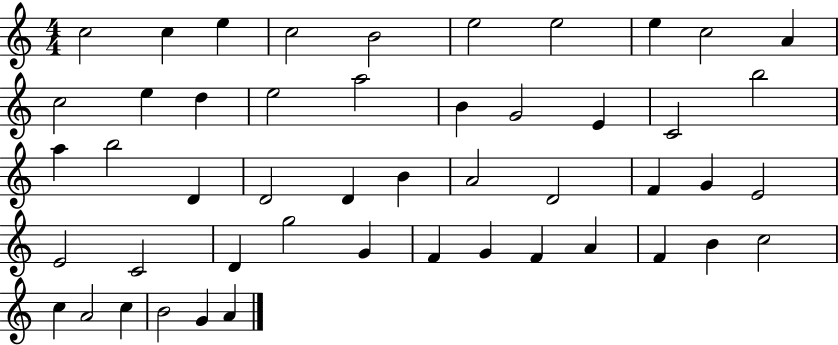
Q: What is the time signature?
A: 4/4